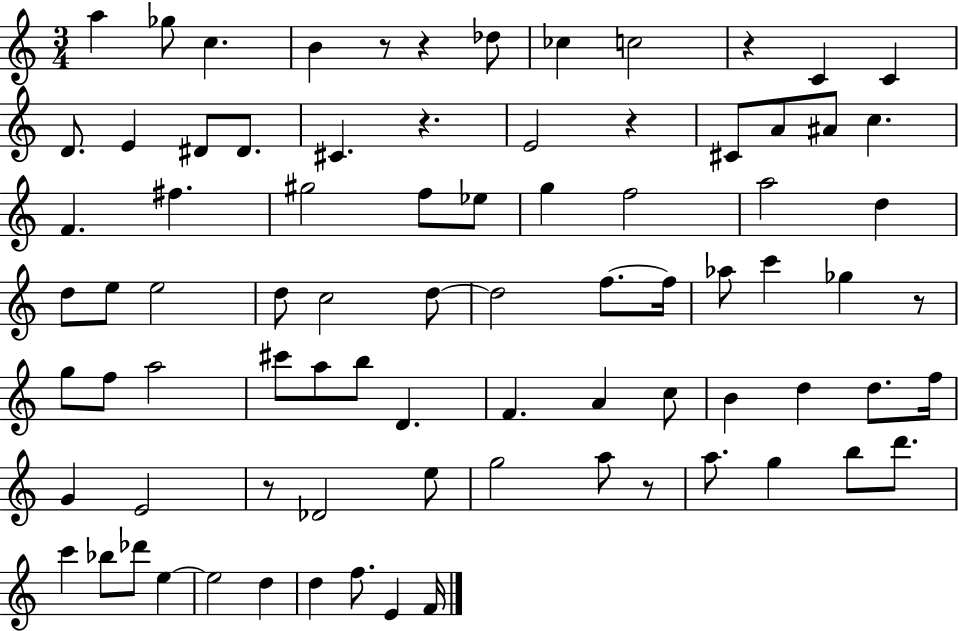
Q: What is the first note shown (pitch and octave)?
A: A5